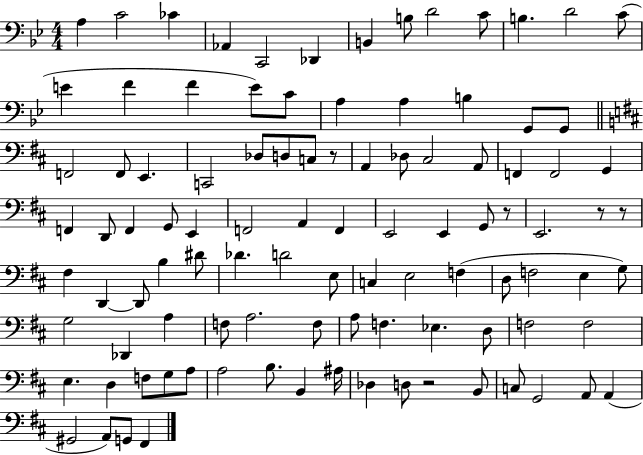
X:1
T:
M:4/4
L:1/8
K:Bb clef=bass
A,2 C4 _C2 | _A,,2 C,,4 _D,,2 | =B,,2 =B, D4 C | =B,3 D4 (C |
=E2 F2 F2 =E) C | A,2 A,2 =B,2 G,, G,, ||
K:Bm clef=bass
=F,,4 =F,, E,,3 | =C,,4 _D, =D, =C, z | A,,2 _D, C,4 A,, | =F,,2 =F,,4 G,,2 |
=F,,2 D,, =F,,2 G,, E,,2 | =F,,4 A,,2 =F,,2 | E,,4 E,,2 G,, z | E,,6 z z |
F,2 D,,2- D,, B,2 ^D | _D3 =D4 E, | =C,2 E,4 (=F,2 | D, =F,4 E,2 G,) |
G,4 _D,,2 A,2 | =F, A,6 =F, | A, =F,3 _E,3 D, | =F,4 =F,4 |
E,3 D,2 =F, G, A, | A,4 B,3/2 B,,2 ^A,/2 | _D,2 =D, z4 B,, | =C, G,,4 A,, (A,,2 |
^G,,4 A,,) =G,, F,,2 |]